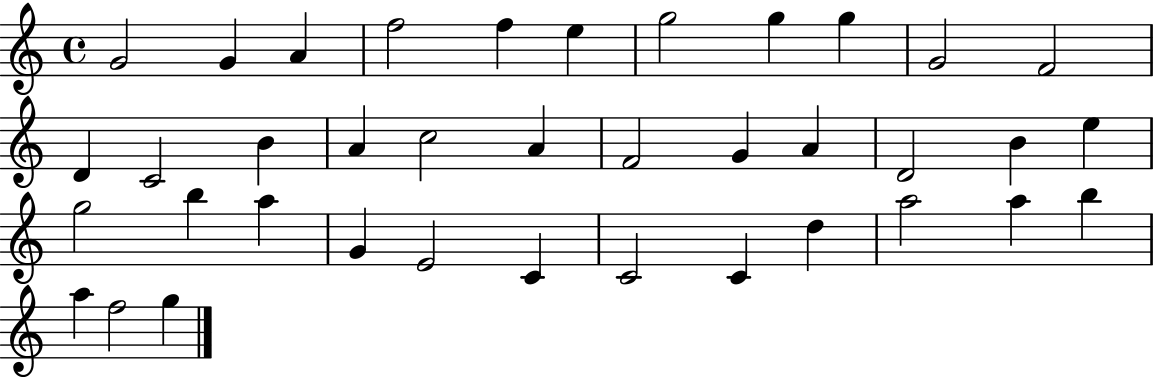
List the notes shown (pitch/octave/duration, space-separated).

G4/h G4/q A4/q F5/h F5/q E5/q G5/h G5/q G5/q G4/h F4/h D4/q C4/h B4/q A4/q C5/h A4/q F4/h G4/q A4/q D4/h B4/q E5/q G5/h B5/q A5/q G4/q E4/h C4/q C4/h C4/q D5/q A5/h A5/q B5/q A5/q F5/h G5/q